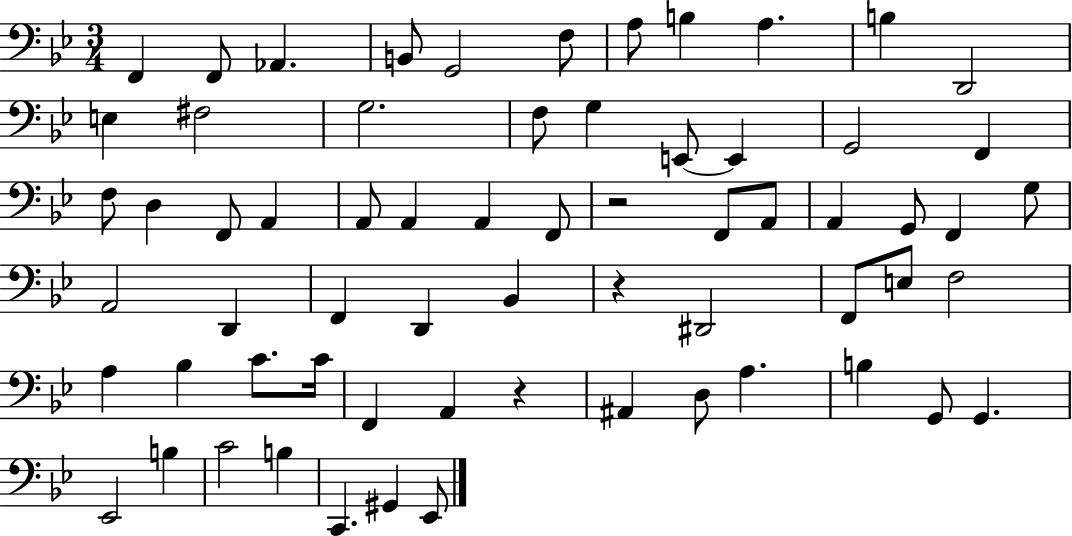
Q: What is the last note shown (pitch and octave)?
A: Eb2